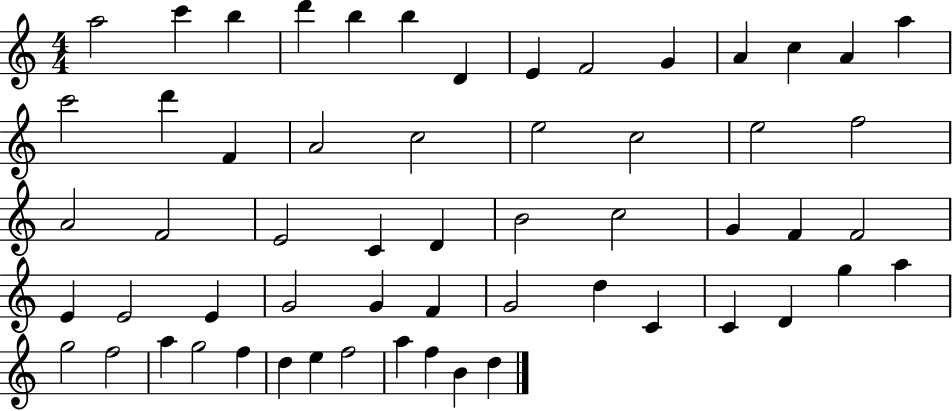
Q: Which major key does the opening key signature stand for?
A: C major